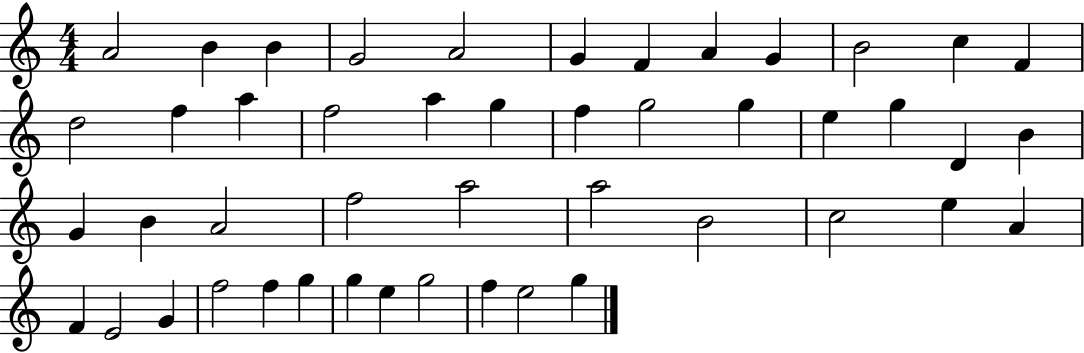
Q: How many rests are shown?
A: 0